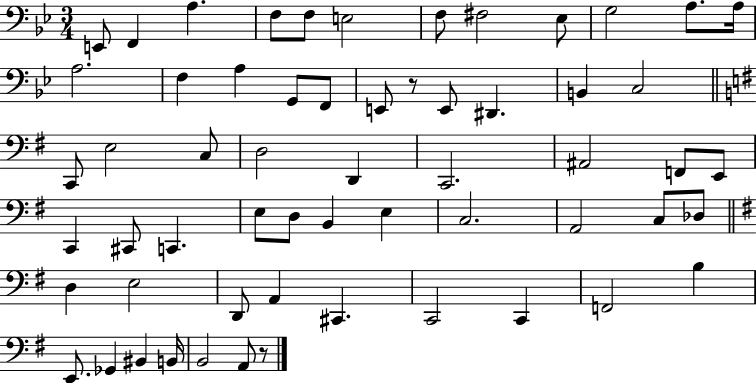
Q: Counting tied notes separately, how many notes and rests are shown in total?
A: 59